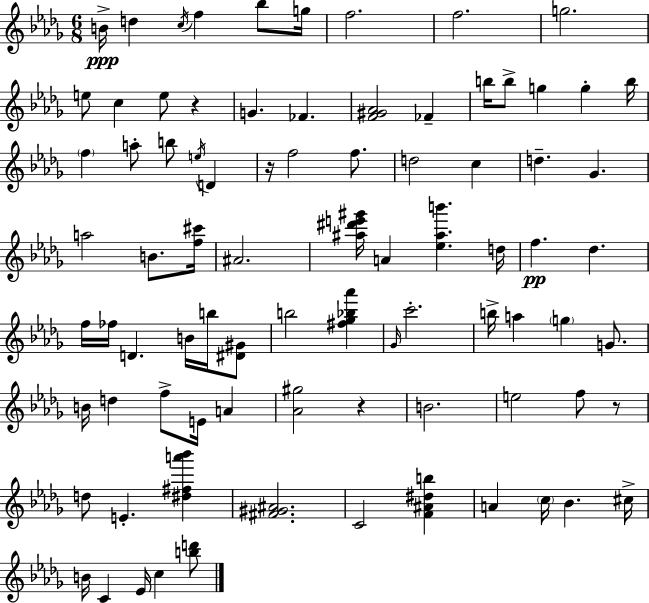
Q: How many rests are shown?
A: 4